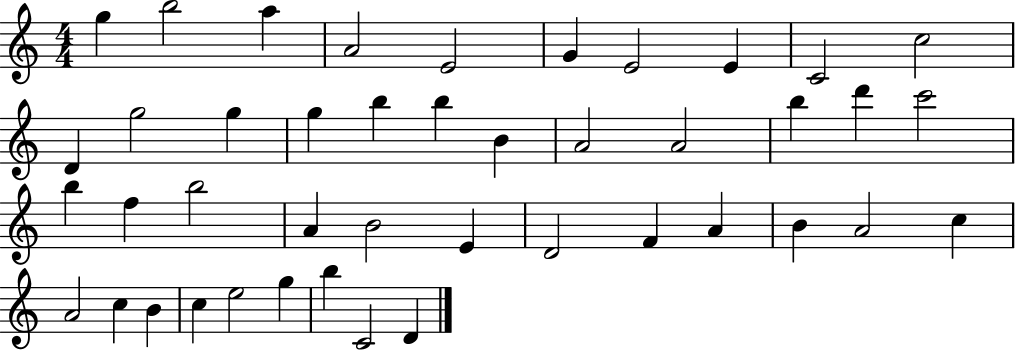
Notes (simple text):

G5/q B5/h A5/q A4/h E4/h G4/q E4/h E4/q C4/h C5/h D4/q G5/h G5/q G5/q B5/q B5/q B4/q A4/h A4/h B5/q D6/q C6/h B5/q F5/q B5/h A4/q B4/h E4/q D4/h F4/q A4/q B4/q A4/h C5/q A4/h C5/q B4/q C5/q E5/h G5/q B5/q C4/h D4/q